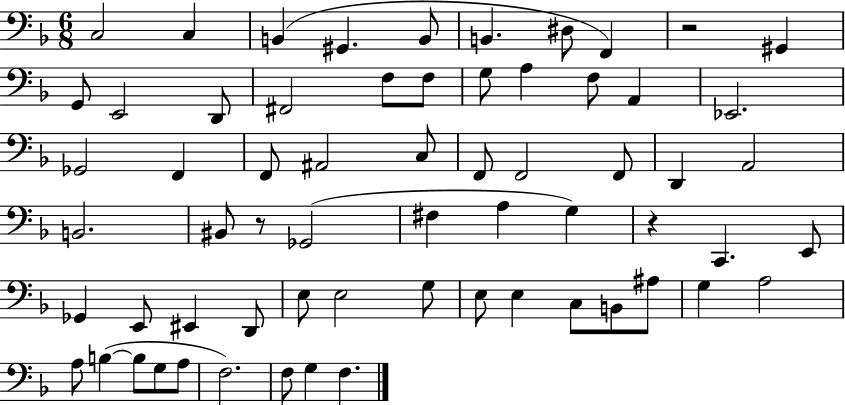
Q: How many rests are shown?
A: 3